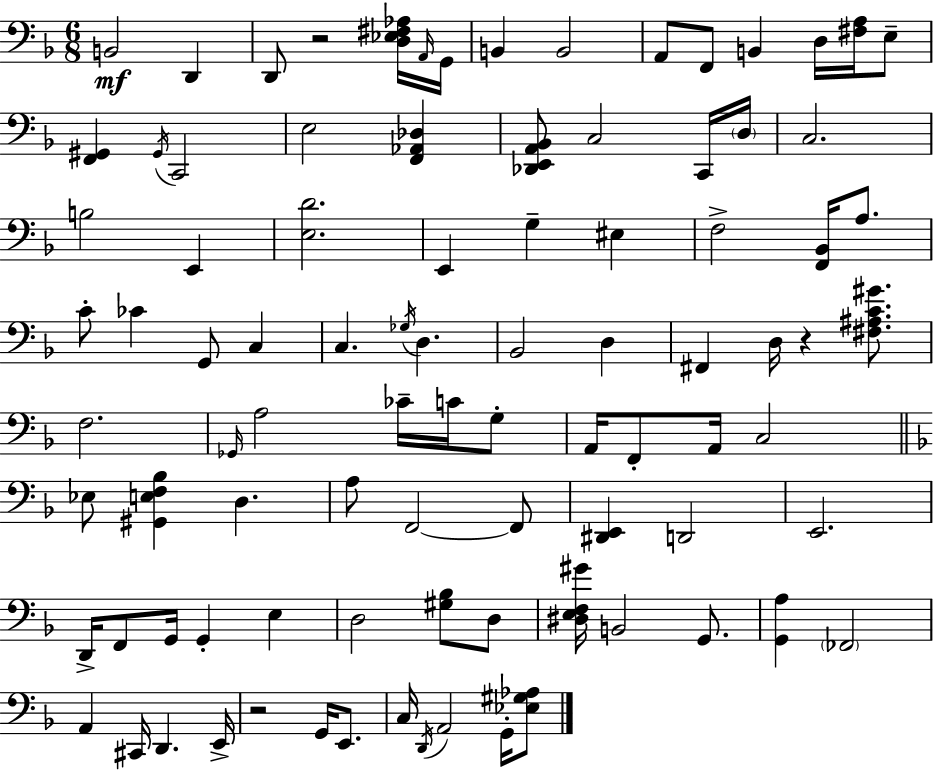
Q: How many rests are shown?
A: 3